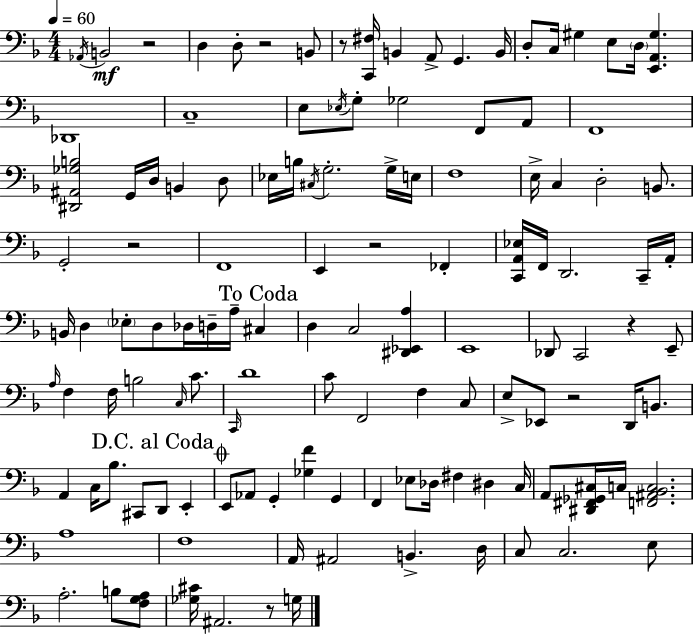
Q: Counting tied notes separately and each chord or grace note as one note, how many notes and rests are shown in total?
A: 125